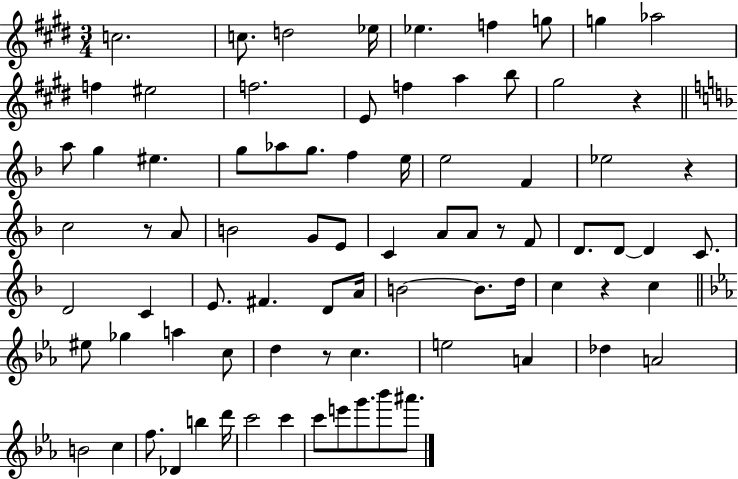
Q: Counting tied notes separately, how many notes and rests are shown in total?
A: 81